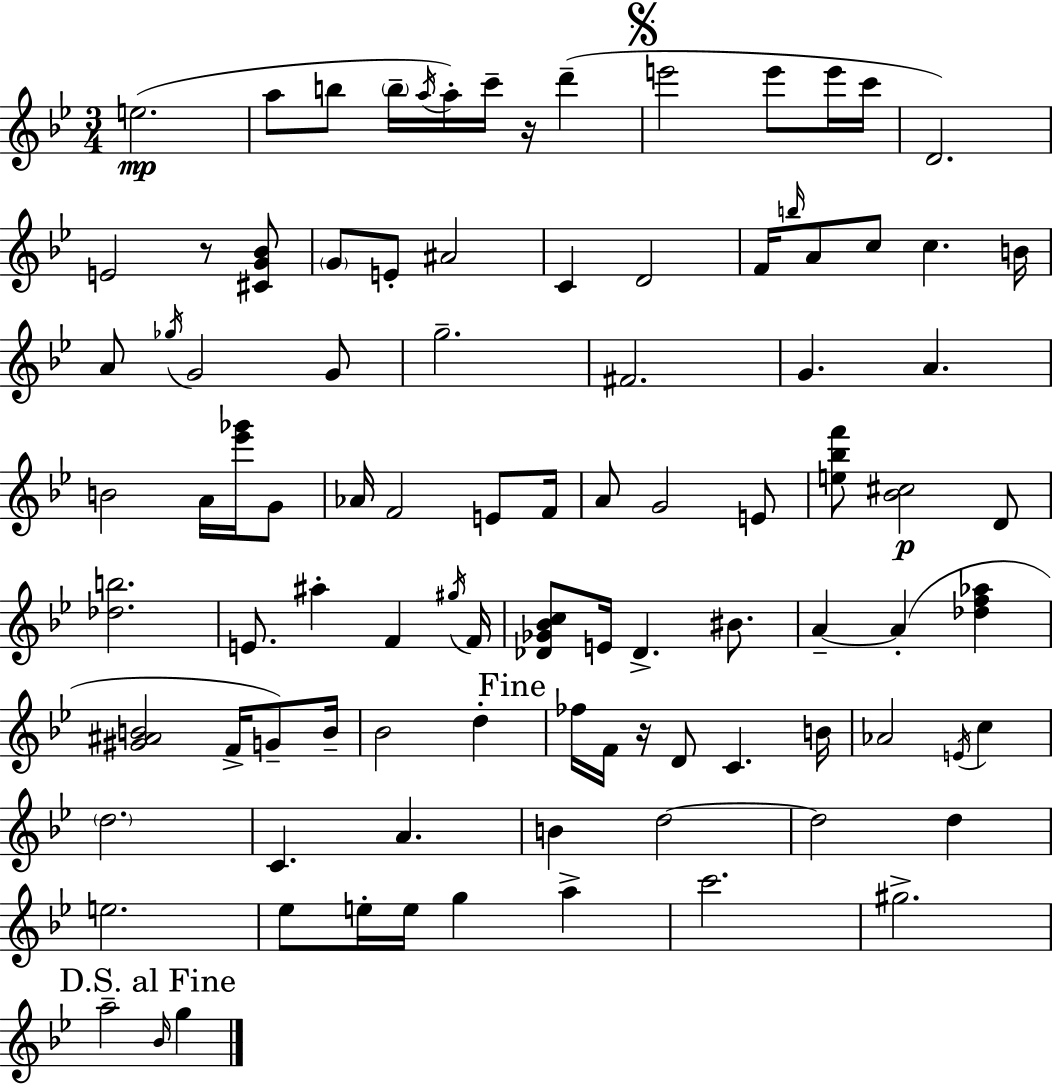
X:1
T:
M:3/4
L:1/8
K:Bb
(!mp!=e6 | a =b !tenuto!=b/2 {/a/2} .a/2) !tenuto!c'/2 z/2 (!tenuto!d'2 !segno!| =e'4 =e' =e'/2 c'/2 | D6) |
=E4 z [^CGB] | G .=E ^A4 | C2 D4 | F/2 {=b/2} A c c3 =B/2 |
A {/_g/2} =G4 =G | !tenuto!g6 | ^F6 | G3 A3 |
=B4 A/2 [e'_g']/2 =G | _A/2 F4 =E F/2 | A G4 =E | [=ebf'] !p![B^c]4 D |
[_d=b]6 | =E3/2 .^a2 F2 {/^g/2} F/2 | [_D_GBc] =E/2 !accent!_D3 ^B3/2 | !tenuto!A2- (.A2 [_df_a]2 |
[^G^A=B]4 !accent!F/2 !tenuto!=G) !tenuto!=B/2 | B4 .d2 "^Fine"| _f/2 =F/2 z/2 D C3 =B/2 | _A4 {/=E/2} c2 |
d6 | C3 A3 | =B2 d4- | d4 d2 |
=e6 | e .=e/2 =e/2 g2 !accent!a2 | c'6 | !accent!^g6 |
!tenuto!a4 {B/2} g2 "^D.S. al Fine"|]